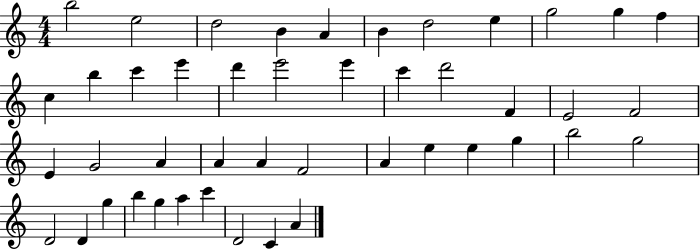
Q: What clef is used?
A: treble